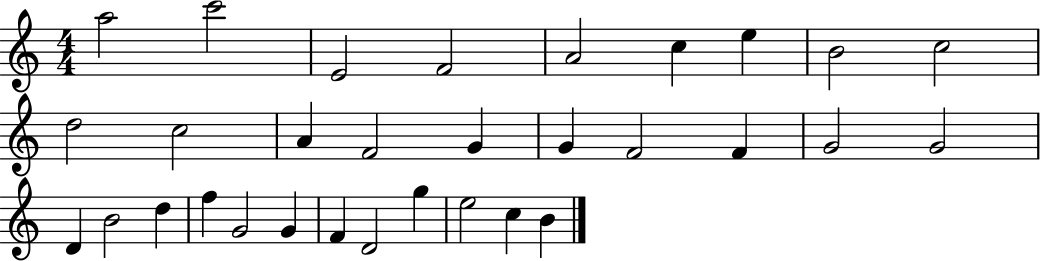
X:1
T:
M:4/4
L:1/8
K:C
a4 c'4 | E4 F4 | A4 c2 e2 | B4 c4 |
d4 c4 | A2 F4 G2 | G2 F4 F2 | G4 G4 |
D2 B4 d2 | f2 G4 G2 | F2 D4 g2 | e4 c2 B2 |]